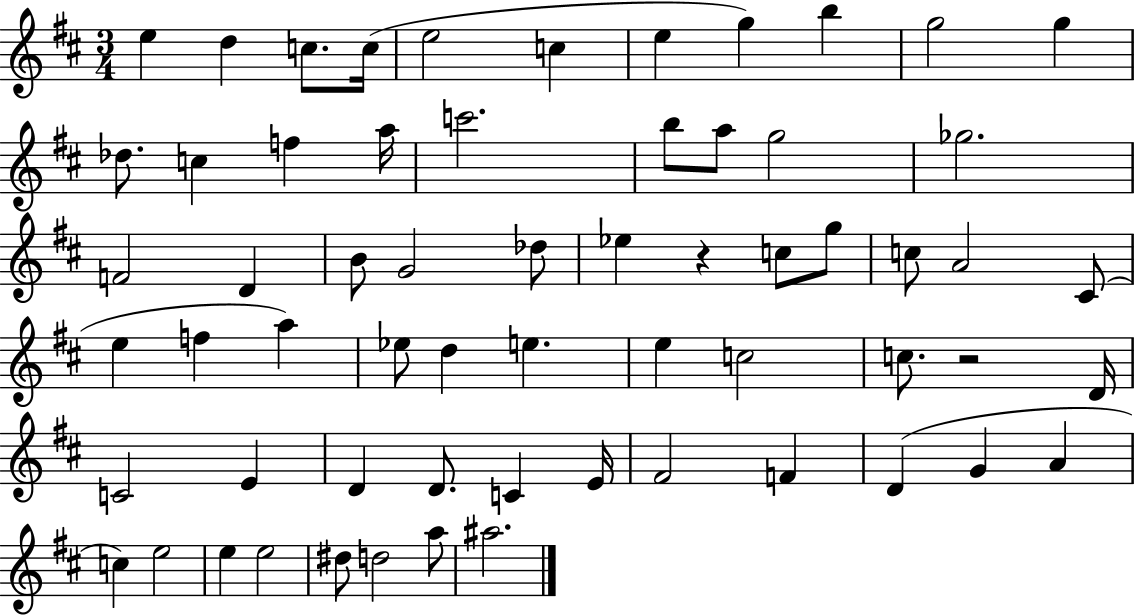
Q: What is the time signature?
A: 3/4